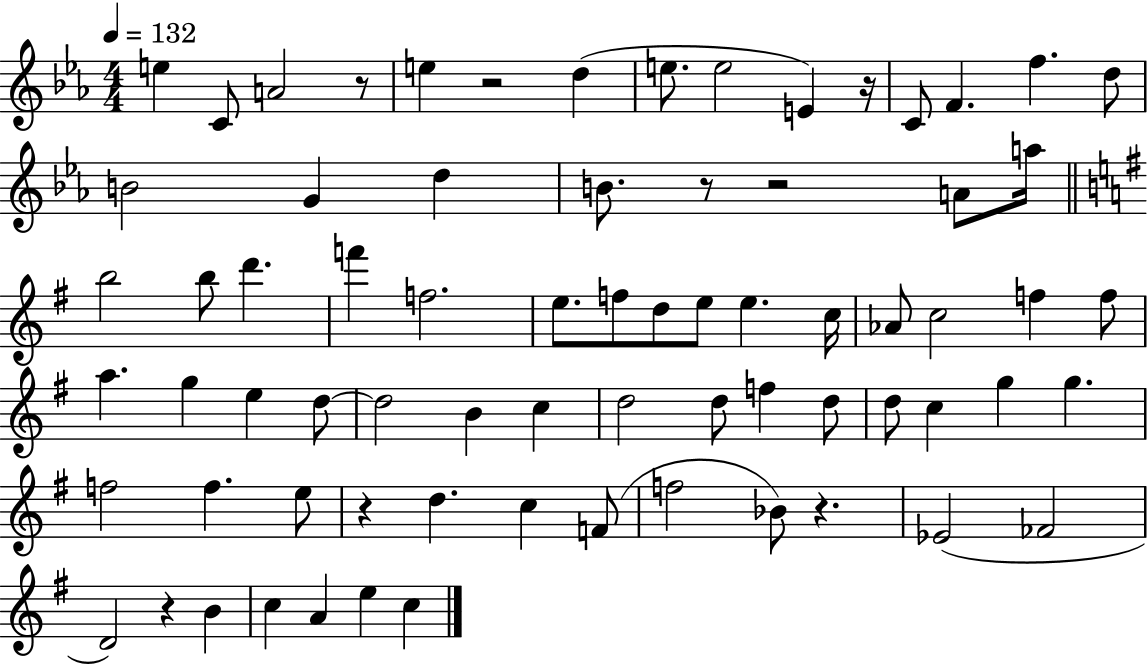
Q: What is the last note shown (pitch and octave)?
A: C5